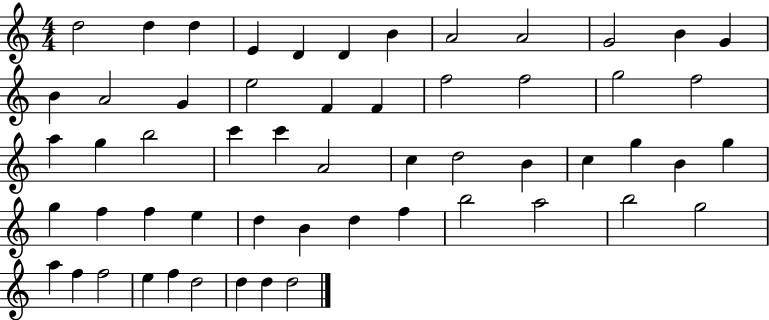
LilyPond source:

{
  \clef treble
  \numericTimeSignature
  \time 4/4
  \key c \major
  d''2 d''4 d''4 | e'4 d'4 d'4 b'4 | a'2 a'2 | g'2 b'4 g'4 | \break b'4 a'2 g'4 | e''2 f'4 f'4 | f''2 f''2 | g''2 f''2 | \break a''4 g''4 b''2 | c'''4 c'''4 a'2 | c''4 d''2 b'4 | c''4 g''4 b'4 g''4 | \break g''4 f''4 f''4 e''4 | d''4 b'4 d''4 f''4 | b''2 a''2 | b''2 g''2 | \break a''4 f''4 f''2 | e''4 f''4 d''2 | d''4 d''4 d''2 | \bar "|."
}